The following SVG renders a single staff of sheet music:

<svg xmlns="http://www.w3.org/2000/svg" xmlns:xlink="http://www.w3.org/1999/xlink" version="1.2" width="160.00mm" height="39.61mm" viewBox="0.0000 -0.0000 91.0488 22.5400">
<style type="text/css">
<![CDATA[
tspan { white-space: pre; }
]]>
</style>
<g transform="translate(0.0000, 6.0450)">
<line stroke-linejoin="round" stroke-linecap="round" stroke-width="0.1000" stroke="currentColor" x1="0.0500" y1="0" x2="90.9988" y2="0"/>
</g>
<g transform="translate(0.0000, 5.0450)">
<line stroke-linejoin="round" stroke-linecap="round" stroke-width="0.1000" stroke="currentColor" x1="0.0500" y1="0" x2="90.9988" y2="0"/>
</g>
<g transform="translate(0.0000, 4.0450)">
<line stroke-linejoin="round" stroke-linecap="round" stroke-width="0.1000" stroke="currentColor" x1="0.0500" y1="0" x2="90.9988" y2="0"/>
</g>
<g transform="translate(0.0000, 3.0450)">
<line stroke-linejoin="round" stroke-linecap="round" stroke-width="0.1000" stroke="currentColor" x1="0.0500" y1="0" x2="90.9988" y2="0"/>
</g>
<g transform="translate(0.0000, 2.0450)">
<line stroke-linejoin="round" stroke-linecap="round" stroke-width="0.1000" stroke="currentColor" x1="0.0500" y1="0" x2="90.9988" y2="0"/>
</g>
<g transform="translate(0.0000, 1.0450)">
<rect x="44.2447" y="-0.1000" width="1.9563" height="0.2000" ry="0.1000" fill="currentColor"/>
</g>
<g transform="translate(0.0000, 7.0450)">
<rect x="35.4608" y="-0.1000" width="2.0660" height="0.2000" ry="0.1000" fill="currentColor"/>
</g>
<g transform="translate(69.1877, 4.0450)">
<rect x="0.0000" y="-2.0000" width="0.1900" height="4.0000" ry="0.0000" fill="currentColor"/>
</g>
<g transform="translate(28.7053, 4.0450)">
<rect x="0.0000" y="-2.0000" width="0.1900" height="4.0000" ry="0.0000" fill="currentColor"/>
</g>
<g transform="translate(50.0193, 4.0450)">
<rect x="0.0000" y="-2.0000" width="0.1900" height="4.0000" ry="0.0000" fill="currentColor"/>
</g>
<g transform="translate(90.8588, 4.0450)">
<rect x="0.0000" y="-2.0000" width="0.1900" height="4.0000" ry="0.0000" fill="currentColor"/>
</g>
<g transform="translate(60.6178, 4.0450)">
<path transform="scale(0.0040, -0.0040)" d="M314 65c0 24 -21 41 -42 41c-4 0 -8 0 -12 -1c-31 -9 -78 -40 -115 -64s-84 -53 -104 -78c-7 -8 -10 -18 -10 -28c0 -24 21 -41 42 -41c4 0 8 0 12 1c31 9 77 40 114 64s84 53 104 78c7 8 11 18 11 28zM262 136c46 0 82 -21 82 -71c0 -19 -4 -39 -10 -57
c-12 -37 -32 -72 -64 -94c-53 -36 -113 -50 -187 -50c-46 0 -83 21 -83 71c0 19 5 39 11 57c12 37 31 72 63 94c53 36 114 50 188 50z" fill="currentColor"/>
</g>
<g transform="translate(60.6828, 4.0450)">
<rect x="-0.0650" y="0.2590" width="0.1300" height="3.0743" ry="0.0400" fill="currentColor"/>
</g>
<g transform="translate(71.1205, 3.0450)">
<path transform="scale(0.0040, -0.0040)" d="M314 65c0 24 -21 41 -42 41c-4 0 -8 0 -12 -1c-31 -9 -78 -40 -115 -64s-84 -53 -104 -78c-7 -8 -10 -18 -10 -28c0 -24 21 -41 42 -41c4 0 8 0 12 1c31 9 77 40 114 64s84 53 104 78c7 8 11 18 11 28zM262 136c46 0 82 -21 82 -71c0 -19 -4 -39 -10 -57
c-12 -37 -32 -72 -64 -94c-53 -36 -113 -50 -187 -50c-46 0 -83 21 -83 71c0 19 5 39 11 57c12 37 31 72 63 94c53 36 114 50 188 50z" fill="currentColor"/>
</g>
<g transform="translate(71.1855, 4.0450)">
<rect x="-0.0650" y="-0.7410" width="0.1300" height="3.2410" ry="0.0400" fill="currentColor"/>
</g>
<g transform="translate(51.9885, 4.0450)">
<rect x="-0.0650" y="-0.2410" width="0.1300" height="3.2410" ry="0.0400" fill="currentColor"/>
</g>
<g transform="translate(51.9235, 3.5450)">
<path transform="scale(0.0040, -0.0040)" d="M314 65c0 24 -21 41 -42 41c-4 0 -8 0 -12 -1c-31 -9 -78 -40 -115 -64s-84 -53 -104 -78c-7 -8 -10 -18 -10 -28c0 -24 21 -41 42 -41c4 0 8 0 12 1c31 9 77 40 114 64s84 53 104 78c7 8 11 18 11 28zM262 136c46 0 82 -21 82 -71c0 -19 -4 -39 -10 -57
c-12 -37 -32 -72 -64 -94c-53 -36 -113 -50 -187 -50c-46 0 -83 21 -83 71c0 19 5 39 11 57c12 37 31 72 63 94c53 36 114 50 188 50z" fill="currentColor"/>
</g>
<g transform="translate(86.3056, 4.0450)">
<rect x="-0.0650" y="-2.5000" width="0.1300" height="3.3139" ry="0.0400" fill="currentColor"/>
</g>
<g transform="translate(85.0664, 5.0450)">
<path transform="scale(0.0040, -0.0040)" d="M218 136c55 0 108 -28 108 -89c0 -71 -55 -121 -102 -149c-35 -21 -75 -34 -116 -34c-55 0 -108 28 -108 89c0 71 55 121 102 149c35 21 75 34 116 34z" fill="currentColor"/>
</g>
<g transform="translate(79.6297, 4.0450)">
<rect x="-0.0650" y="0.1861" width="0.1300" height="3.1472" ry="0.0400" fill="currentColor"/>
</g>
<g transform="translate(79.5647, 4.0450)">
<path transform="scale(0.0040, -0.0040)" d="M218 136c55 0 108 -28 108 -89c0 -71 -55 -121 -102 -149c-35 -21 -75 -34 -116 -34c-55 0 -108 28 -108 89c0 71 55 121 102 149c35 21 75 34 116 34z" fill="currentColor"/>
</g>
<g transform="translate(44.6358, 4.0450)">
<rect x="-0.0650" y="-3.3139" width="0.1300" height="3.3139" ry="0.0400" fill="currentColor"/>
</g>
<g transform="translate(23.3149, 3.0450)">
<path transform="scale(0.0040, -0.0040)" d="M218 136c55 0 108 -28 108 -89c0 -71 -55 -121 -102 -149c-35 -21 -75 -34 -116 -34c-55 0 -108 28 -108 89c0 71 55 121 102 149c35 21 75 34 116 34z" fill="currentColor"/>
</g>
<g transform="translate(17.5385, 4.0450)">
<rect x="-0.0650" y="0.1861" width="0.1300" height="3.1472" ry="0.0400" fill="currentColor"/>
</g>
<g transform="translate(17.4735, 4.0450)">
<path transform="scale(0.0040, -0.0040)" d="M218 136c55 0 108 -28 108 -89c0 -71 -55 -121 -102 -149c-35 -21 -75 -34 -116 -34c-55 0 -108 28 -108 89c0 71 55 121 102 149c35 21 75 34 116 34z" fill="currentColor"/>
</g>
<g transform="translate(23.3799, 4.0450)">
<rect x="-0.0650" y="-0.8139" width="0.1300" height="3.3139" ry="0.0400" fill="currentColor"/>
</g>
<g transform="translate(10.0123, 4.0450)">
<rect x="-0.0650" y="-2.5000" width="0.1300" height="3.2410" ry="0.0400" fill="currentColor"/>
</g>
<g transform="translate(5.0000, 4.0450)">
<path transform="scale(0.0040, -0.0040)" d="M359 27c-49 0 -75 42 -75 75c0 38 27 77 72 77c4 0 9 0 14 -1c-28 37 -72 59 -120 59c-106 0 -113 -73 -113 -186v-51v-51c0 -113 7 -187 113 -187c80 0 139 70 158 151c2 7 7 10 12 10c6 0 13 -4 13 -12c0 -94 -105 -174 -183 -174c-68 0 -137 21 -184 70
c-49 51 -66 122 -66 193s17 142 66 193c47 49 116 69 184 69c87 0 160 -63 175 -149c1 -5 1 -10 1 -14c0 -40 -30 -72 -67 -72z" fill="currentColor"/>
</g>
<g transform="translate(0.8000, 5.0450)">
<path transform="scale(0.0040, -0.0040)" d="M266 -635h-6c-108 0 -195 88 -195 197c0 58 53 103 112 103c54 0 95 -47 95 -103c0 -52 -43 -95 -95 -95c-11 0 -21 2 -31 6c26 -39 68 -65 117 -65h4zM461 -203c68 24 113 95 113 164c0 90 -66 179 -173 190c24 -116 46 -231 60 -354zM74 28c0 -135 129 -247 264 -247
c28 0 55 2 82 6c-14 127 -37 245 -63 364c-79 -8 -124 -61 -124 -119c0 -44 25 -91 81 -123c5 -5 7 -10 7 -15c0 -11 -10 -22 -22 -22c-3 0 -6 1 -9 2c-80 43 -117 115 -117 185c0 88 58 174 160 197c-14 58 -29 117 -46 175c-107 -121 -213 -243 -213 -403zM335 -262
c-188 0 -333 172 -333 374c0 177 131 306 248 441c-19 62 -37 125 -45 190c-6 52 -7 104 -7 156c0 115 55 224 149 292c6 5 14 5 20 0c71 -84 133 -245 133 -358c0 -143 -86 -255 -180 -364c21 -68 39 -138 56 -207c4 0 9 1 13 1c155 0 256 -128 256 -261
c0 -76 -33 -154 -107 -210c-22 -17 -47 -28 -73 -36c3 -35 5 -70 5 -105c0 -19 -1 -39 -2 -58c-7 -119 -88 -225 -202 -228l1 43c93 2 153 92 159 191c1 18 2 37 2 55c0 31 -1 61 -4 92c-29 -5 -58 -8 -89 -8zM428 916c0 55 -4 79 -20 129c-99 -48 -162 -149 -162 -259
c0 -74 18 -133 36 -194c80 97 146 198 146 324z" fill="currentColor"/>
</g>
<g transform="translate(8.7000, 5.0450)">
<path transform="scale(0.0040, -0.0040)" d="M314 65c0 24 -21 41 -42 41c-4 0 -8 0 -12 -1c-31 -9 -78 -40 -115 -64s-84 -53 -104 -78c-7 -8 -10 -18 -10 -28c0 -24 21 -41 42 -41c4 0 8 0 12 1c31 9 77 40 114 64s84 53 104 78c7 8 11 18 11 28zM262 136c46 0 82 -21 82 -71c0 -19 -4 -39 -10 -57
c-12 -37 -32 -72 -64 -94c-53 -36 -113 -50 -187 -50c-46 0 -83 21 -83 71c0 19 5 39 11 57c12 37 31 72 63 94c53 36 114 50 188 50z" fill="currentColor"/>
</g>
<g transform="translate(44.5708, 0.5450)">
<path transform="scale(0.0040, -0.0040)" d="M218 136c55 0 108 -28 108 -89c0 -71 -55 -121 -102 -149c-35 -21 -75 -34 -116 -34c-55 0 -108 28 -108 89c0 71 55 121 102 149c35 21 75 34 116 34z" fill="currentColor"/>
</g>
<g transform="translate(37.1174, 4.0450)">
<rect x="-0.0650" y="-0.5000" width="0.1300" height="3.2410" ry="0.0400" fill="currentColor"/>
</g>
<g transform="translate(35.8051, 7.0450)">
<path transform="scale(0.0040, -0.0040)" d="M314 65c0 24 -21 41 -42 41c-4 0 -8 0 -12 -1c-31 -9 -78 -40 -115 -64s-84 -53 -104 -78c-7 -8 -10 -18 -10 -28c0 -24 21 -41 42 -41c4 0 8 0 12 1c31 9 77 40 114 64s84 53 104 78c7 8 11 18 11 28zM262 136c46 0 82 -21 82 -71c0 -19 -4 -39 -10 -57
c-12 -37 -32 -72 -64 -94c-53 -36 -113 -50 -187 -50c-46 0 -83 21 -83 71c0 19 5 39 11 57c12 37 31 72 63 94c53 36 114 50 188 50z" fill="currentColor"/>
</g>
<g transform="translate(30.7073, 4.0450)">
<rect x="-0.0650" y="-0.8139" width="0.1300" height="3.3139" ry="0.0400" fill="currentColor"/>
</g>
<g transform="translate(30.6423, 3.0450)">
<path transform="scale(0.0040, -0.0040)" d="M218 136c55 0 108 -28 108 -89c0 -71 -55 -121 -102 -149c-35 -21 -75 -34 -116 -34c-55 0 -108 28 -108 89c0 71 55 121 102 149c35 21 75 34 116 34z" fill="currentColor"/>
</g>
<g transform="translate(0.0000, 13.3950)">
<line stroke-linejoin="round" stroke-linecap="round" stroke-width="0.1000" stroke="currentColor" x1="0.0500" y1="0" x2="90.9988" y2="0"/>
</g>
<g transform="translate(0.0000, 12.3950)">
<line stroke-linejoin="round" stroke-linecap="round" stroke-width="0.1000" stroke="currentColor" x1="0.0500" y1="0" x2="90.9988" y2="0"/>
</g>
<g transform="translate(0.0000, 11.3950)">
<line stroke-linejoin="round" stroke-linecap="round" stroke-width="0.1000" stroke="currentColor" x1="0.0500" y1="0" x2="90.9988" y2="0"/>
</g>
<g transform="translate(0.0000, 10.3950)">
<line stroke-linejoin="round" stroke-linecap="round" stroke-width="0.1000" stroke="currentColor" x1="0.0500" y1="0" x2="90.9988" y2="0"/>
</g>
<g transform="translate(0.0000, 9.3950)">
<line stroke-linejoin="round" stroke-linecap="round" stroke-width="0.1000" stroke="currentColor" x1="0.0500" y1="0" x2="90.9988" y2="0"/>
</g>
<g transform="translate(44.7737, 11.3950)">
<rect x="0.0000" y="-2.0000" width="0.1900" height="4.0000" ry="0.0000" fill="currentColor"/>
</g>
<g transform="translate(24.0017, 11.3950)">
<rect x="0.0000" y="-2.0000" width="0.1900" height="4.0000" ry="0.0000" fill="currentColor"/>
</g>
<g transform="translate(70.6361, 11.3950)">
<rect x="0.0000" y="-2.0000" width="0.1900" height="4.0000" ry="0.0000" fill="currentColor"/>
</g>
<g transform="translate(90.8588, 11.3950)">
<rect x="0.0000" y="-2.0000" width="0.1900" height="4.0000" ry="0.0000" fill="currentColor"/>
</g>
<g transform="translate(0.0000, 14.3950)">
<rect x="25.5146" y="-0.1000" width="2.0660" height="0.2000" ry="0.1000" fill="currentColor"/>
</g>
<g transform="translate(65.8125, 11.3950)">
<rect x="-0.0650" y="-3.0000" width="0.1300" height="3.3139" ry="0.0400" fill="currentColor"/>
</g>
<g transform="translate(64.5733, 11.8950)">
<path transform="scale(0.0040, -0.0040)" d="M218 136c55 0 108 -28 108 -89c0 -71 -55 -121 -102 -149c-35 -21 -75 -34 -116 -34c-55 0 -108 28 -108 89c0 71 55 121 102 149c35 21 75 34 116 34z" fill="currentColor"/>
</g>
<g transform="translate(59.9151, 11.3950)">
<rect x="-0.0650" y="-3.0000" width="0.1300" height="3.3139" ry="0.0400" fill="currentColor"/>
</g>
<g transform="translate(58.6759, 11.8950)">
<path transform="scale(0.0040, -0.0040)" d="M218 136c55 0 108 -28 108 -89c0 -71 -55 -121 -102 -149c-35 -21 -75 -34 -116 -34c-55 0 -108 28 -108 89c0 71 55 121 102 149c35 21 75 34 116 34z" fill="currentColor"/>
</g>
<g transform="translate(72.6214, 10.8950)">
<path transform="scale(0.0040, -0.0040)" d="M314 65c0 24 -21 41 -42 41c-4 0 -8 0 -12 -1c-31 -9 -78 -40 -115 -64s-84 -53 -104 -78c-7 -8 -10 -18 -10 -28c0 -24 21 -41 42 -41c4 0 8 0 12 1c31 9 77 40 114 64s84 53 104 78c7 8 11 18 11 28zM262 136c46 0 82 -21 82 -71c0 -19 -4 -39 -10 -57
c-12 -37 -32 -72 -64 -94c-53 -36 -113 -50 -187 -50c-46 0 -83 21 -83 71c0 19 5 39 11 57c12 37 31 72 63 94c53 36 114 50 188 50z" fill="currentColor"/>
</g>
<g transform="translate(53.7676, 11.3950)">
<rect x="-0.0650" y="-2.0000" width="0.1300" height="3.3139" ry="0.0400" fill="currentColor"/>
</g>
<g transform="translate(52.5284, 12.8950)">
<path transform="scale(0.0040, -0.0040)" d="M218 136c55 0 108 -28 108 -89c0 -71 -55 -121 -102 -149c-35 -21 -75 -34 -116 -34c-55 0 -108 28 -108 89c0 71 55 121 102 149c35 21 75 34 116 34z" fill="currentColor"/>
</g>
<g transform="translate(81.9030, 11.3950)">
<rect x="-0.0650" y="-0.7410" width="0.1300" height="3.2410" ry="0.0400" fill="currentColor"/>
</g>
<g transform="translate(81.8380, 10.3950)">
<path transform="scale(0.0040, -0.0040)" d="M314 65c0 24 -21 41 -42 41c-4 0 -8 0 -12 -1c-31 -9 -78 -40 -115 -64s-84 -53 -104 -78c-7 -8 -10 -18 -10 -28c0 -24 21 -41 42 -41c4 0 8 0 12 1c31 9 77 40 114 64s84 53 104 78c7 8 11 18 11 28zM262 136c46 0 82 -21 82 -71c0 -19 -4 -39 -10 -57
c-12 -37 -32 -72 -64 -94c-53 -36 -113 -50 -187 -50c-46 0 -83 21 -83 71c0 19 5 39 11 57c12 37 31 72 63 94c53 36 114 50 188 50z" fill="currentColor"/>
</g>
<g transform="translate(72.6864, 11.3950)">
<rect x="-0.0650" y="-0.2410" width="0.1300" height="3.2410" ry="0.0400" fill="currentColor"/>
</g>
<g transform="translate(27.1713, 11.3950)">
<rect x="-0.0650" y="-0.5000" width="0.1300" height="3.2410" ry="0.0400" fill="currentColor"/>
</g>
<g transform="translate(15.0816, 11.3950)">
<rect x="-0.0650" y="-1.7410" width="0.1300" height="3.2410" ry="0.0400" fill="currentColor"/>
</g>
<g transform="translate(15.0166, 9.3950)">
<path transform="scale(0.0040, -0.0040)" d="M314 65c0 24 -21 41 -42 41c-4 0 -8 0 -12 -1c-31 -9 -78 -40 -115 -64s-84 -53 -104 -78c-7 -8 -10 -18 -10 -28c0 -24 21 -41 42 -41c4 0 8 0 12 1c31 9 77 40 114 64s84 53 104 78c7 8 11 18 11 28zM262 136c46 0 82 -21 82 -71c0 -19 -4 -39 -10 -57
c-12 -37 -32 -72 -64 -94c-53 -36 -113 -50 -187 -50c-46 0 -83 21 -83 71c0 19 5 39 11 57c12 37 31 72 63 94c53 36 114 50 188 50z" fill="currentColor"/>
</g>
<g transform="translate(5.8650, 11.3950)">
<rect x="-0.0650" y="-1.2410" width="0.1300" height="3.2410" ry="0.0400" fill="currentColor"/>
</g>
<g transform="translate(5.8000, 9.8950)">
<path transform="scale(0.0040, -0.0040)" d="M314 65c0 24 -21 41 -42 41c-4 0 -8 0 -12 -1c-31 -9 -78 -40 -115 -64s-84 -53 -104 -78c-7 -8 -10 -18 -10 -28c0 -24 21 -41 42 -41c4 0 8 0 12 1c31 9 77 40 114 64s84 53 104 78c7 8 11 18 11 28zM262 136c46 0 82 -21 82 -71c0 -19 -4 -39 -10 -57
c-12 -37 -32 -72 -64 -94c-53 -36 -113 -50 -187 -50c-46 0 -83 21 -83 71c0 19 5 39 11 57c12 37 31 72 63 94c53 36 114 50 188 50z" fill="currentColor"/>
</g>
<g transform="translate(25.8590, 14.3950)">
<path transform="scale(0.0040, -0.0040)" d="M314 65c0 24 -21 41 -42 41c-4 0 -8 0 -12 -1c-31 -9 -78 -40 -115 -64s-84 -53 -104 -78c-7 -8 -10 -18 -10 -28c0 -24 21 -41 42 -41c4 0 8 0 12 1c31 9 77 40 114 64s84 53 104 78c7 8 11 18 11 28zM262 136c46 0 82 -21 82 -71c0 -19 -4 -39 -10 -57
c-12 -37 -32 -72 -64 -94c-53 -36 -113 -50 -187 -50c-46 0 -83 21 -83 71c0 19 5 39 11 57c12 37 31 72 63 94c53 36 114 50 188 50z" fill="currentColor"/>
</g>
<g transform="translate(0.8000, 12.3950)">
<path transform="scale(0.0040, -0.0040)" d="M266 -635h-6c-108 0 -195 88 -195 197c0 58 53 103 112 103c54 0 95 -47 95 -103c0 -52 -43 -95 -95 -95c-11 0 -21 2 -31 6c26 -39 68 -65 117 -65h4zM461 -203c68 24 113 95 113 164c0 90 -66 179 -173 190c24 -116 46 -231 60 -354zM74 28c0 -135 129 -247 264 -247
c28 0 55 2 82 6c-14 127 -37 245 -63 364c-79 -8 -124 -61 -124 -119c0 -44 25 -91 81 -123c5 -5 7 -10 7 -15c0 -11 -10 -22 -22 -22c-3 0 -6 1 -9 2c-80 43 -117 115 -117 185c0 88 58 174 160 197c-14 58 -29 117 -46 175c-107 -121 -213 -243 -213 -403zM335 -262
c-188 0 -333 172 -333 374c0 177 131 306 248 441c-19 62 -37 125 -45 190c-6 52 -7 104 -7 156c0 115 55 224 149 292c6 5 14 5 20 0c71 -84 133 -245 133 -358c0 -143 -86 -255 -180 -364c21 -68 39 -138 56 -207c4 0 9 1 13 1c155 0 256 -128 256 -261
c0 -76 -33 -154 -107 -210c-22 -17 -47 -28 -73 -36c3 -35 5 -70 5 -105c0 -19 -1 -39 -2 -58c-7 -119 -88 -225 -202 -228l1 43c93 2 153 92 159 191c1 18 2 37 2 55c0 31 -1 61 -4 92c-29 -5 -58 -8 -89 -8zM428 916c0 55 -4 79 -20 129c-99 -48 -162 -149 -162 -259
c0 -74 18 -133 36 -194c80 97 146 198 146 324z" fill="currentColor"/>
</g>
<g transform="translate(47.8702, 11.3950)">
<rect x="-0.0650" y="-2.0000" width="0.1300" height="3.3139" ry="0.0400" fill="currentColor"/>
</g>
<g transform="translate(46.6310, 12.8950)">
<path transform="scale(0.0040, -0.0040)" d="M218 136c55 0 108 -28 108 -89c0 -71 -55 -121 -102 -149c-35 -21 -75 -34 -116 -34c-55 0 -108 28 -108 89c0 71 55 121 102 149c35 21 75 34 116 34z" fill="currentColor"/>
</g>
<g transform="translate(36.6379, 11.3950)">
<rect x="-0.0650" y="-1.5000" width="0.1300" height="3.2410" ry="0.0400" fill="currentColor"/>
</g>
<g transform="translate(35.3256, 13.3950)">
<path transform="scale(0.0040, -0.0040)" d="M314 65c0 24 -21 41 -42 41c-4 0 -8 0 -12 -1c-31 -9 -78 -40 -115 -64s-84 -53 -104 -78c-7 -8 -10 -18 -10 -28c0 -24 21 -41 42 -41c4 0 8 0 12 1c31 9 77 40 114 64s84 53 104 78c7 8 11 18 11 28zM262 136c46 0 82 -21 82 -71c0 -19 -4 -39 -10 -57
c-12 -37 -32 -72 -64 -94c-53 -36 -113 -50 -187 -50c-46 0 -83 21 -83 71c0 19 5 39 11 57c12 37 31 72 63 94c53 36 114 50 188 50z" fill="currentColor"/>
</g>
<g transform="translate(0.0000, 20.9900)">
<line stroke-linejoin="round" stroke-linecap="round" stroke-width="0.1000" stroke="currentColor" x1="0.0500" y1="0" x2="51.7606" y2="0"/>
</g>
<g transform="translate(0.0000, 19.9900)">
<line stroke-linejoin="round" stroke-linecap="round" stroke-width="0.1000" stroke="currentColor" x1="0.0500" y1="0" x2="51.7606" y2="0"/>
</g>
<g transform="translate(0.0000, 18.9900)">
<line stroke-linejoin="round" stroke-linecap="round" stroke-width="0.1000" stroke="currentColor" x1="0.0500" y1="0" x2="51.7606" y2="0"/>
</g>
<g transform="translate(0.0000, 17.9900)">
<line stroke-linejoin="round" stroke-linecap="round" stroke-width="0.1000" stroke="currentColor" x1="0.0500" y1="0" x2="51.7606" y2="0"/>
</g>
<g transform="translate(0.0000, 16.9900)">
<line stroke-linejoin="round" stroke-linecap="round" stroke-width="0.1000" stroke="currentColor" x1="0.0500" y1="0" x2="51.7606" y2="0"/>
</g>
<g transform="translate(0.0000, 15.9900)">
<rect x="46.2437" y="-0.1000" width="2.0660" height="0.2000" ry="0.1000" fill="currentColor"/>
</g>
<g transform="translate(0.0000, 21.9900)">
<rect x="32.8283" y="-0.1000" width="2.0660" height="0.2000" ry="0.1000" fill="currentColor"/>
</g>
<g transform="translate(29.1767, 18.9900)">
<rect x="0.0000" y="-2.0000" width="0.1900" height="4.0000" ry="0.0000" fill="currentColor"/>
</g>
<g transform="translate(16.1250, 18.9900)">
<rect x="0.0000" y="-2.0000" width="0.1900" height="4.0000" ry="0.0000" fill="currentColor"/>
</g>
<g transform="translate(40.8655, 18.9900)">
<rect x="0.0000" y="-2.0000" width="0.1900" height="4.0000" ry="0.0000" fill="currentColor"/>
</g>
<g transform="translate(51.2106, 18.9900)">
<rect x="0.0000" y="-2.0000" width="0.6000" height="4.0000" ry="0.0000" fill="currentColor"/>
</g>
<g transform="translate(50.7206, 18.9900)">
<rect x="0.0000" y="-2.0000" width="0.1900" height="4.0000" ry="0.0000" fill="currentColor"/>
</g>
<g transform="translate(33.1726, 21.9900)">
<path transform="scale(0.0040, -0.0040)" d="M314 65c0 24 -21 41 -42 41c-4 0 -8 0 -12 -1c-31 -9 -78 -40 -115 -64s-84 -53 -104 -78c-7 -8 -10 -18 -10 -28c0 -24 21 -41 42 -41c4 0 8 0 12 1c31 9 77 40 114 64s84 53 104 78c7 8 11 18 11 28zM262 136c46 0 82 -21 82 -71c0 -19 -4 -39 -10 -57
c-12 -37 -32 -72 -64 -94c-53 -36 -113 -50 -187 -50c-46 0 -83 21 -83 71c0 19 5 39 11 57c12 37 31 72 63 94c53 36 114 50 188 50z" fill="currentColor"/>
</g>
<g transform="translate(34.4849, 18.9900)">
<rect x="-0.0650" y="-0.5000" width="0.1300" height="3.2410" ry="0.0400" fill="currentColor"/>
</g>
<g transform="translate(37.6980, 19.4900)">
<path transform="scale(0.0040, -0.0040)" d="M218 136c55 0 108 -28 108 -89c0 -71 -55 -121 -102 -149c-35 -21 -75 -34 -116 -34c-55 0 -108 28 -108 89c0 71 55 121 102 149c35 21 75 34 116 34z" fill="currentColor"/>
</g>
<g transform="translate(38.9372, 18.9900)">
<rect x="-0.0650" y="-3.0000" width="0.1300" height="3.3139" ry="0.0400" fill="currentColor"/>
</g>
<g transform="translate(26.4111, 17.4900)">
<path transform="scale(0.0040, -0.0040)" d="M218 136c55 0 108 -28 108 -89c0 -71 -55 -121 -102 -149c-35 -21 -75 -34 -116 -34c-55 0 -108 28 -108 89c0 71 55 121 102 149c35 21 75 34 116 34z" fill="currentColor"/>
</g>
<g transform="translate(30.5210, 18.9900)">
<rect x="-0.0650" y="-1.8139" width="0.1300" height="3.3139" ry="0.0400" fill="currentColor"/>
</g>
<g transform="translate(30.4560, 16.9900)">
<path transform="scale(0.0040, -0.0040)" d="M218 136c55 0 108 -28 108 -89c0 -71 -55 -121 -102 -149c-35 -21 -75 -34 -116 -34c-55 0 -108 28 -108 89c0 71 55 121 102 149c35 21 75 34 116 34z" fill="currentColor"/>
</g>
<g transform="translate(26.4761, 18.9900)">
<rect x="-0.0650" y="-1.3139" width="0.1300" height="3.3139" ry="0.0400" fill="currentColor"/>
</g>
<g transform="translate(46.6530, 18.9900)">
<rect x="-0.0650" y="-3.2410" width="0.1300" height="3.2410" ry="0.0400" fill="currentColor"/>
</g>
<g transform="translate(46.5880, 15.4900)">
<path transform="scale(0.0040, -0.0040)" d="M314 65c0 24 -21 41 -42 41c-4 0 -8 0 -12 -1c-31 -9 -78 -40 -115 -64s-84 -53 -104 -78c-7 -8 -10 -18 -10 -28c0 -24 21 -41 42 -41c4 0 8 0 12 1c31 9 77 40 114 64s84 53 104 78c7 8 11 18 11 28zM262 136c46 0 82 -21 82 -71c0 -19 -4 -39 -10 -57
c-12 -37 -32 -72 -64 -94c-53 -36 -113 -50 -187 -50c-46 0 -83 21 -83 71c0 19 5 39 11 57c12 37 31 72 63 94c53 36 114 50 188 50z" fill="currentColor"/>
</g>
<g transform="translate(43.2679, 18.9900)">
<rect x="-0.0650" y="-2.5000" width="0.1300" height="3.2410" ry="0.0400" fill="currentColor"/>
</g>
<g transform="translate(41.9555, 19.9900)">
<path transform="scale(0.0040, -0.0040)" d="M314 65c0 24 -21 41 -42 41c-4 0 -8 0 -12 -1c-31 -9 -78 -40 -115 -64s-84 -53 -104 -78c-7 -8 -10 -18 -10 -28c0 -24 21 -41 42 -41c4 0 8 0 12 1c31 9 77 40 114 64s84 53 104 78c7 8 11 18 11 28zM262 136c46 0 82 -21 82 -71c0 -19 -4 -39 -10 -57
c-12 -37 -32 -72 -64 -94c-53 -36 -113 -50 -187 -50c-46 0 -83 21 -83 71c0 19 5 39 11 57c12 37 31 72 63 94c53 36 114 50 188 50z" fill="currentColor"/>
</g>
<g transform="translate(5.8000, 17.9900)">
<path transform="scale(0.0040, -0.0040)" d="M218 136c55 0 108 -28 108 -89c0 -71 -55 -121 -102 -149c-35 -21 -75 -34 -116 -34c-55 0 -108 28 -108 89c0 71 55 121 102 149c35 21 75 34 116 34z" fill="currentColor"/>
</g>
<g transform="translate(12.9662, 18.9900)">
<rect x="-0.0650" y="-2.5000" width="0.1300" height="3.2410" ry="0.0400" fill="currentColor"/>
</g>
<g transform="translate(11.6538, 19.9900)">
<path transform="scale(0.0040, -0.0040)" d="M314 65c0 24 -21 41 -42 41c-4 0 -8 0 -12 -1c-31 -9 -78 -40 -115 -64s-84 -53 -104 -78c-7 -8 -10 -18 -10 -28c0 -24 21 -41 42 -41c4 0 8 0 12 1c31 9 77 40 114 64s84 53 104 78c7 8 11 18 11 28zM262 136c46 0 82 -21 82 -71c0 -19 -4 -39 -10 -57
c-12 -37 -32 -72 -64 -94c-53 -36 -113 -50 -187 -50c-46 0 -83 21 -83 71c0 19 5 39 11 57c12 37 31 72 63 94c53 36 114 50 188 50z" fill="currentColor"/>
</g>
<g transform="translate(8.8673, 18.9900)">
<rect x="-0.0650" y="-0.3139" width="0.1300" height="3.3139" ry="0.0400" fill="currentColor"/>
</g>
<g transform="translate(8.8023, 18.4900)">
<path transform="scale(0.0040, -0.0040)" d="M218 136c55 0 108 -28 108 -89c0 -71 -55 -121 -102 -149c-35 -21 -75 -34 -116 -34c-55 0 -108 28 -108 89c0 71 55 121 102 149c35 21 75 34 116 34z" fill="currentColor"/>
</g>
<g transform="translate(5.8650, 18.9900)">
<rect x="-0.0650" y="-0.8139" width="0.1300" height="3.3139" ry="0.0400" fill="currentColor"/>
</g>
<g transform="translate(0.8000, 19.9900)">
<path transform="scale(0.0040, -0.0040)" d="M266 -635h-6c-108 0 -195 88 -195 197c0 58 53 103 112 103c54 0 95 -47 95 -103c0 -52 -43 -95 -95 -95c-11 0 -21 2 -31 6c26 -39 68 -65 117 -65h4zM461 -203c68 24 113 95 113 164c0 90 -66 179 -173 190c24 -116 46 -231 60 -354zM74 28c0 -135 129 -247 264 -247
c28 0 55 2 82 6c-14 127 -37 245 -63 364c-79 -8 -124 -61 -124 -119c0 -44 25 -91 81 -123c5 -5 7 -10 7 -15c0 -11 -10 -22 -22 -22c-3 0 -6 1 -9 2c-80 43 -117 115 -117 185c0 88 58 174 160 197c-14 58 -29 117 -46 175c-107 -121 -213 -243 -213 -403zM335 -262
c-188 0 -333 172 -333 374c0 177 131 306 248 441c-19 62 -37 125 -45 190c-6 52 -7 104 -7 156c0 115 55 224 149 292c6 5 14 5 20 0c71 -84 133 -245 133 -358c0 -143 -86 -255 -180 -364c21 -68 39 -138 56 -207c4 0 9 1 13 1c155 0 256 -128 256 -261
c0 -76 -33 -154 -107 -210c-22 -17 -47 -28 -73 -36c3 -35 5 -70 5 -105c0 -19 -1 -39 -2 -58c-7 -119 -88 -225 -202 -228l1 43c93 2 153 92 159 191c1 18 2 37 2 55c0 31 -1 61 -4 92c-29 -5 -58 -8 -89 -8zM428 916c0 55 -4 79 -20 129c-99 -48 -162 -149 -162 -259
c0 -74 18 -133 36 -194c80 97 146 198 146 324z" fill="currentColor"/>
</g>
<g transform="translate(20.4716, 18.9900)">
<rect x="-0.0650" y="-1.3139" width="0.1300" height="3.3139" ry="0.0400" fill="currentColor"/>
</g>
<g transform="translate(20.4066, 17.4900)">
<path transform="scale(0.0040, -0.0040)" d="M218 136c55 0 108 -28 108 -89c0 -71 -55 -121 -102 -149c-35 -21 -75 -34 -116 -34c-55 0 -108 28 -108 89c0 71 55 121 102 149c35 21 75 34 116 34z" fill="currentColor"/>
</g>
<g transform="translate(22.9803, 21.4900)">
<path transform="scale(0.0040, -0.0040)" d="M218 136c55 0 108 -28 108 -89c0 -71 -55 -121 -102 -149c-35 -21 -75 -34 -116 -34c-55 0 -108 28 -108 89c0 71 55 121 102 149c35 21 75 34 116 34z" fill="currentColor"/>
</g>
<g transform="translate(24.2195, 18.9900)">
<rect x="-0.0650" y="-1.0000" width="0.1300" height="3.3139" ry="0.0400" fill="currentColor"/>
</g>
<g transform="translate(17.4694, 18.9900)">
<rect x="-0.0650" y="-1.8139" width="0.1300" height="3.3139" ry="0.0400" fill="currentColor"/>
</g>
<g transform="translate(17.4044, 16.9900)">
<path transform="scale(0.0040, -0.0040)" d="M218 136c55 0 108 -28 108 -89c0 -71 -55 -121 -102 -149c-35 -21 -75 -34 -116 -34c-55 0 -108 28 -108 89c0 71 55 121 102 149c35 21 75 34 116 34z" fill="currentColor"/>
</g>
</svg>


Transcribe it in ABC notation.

X:1
T:
M:C
L:1/8
K:C
G4 B2 d2 | d2 C4 b2 | c4 B4 | d4 B2 G2 |
e4 f4 | C4 E4 | F2 F2 A2 A2 | c4 d4 |
d2 c2 G4 | f2 e2 D2 e2 | f2 C4 A2 | G4 b4 |]